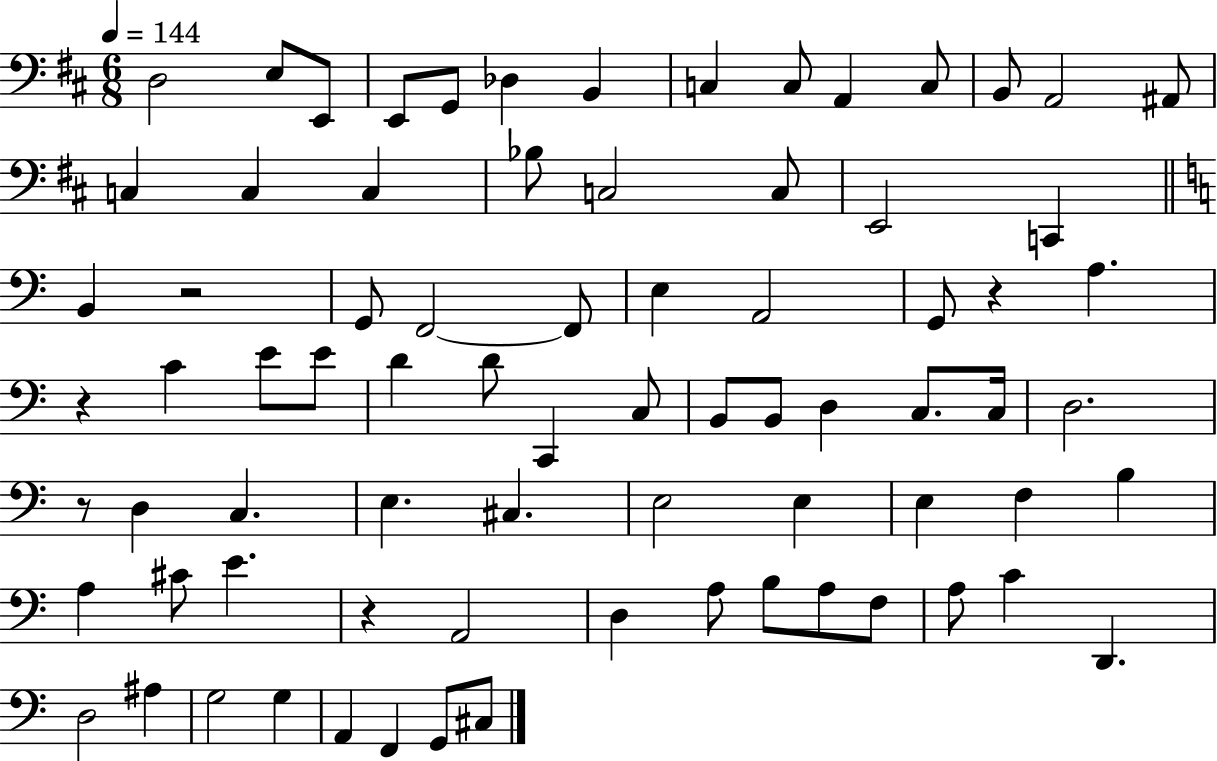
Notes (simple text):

D3/h E3/e E2/e E2/e G2/e Db3/q B2/q C3/q C3/e A2/q C3/e B2/e A2/h A#2/e C3/q C3/q C3/q Bb3/e C3/h C3/e E2/h C2/q B2/q R/h G2/e F2/h F2/e E3/q A2/h G2/e R/q A3/q. R/q C4/q E4/e E4/e D4/q D4/e C2/q C3/e B2/e B2/e D3/q C3/e. C3/s D3/h. R/e D3/q C3/q. E3/q. C#3/q. E3/h E3/q E3/q F3/q B3/q A3/q C#4/e E4/q. R/q A2/h D3/q A3/e B3/e A3/e F3/e A3/e C4/q D2/q. D3/h A#3/q G3/h G3/q A2/q F2/q G2/e C#3/e